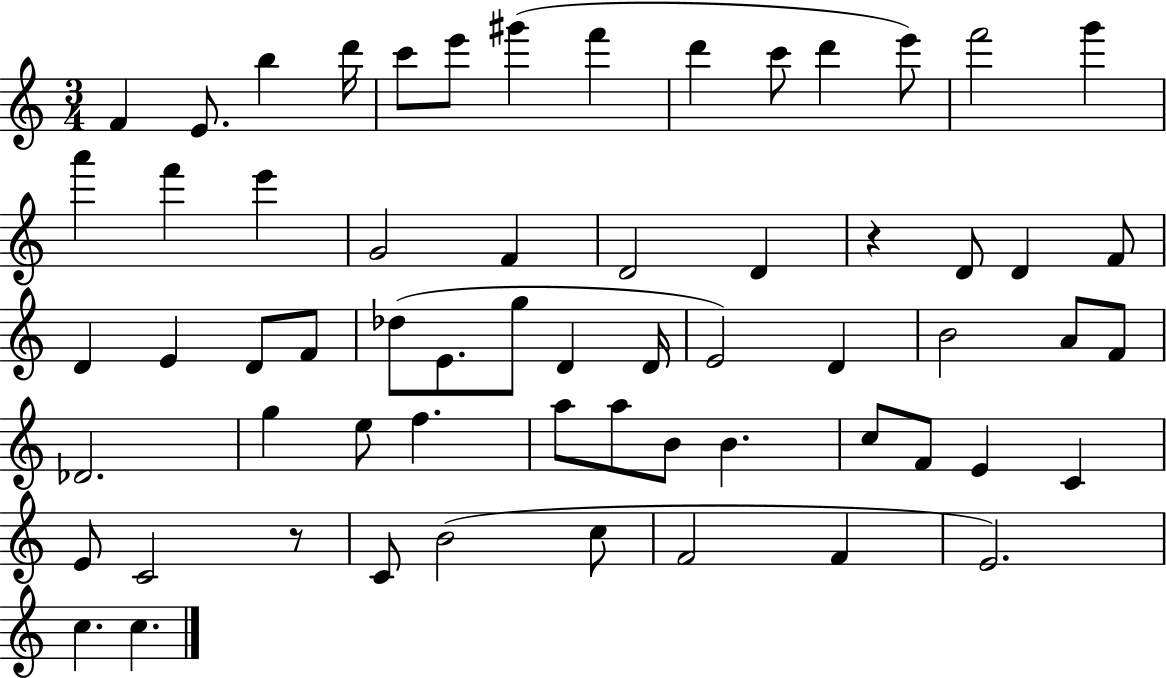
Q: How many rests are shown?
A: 2